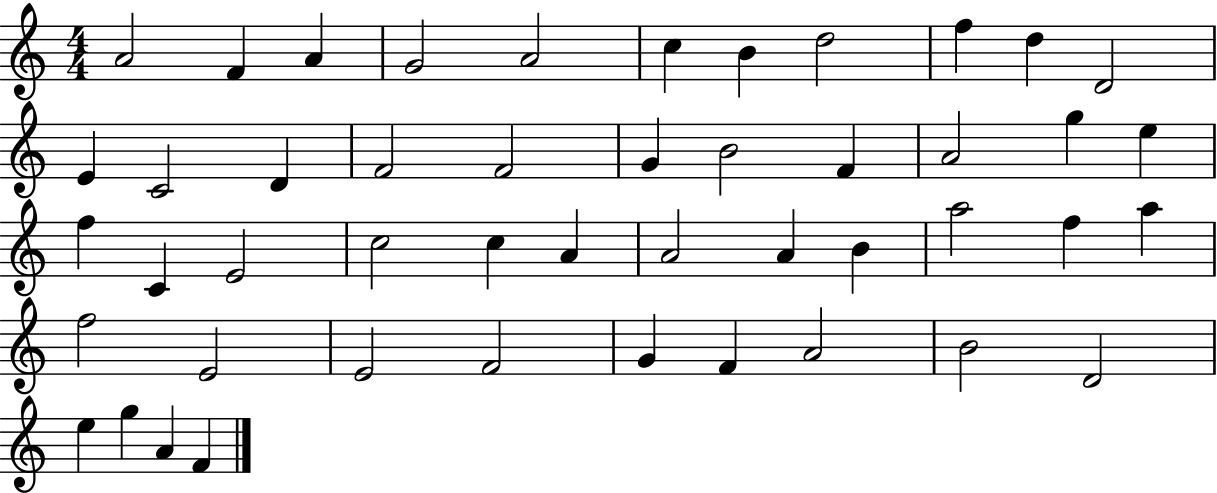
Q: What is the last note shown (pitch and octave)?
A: F4